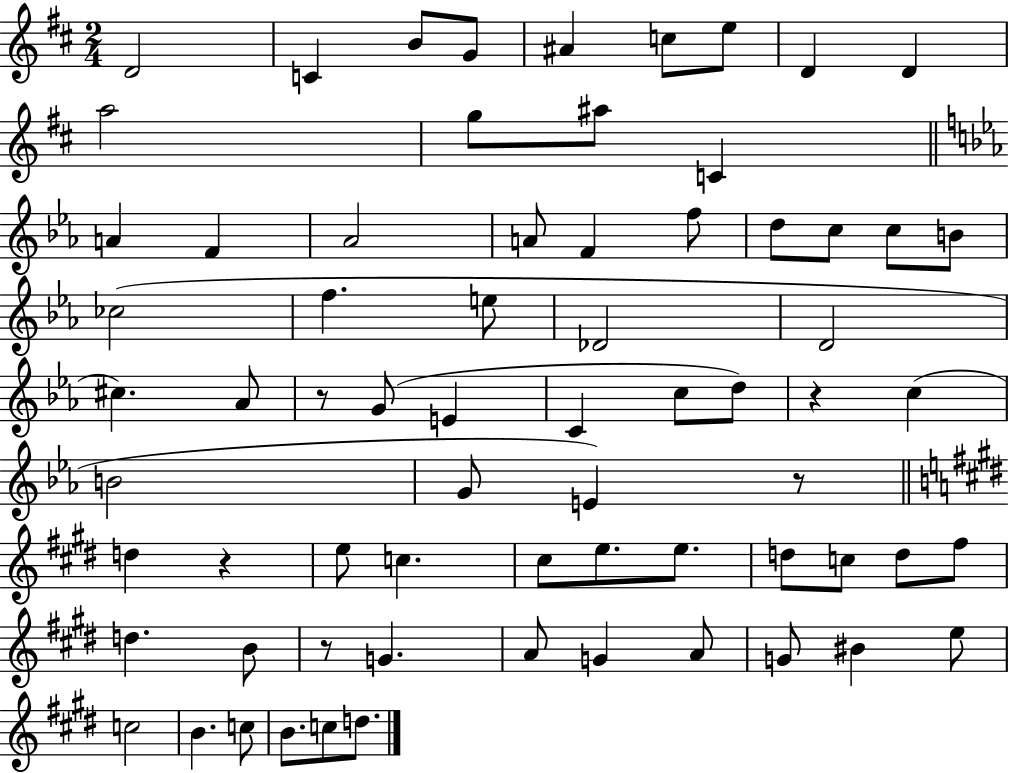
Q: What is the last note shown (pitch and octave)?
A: D5